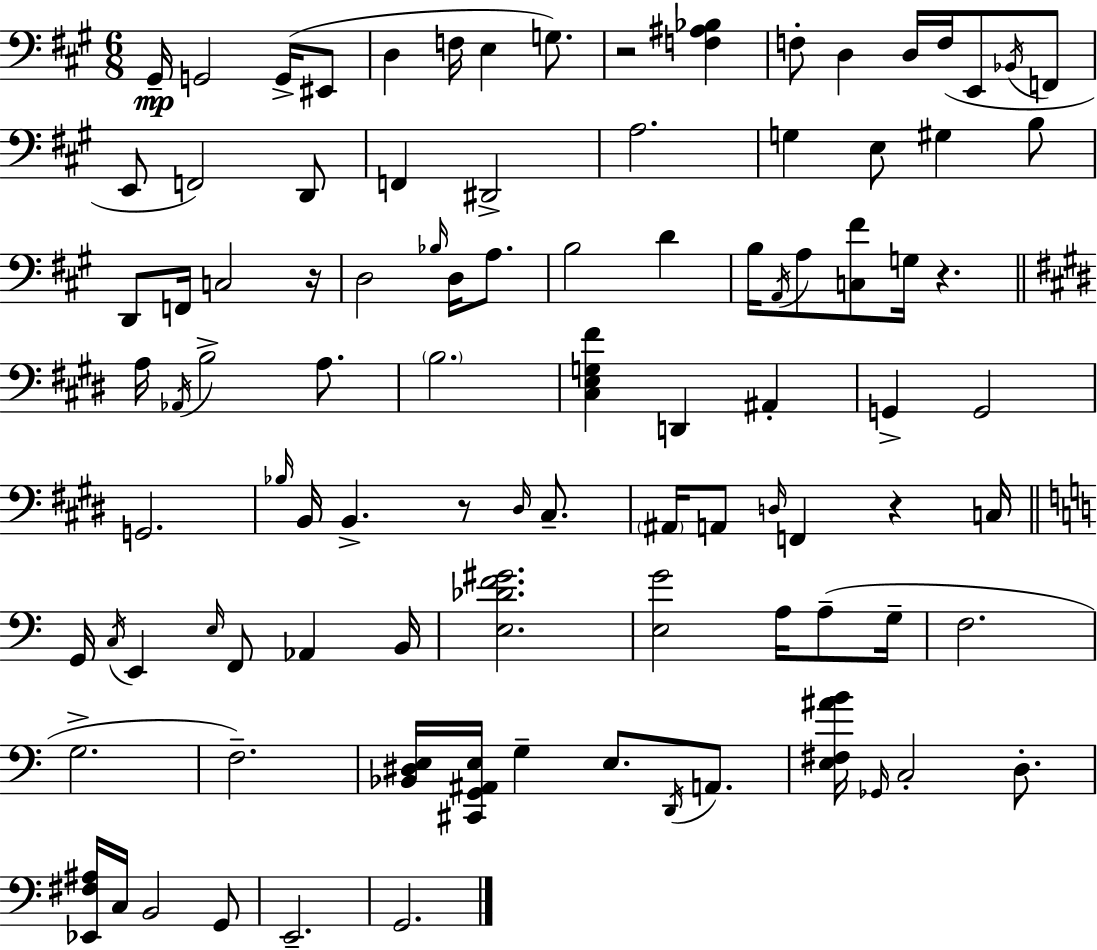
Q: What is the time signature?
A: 6/8